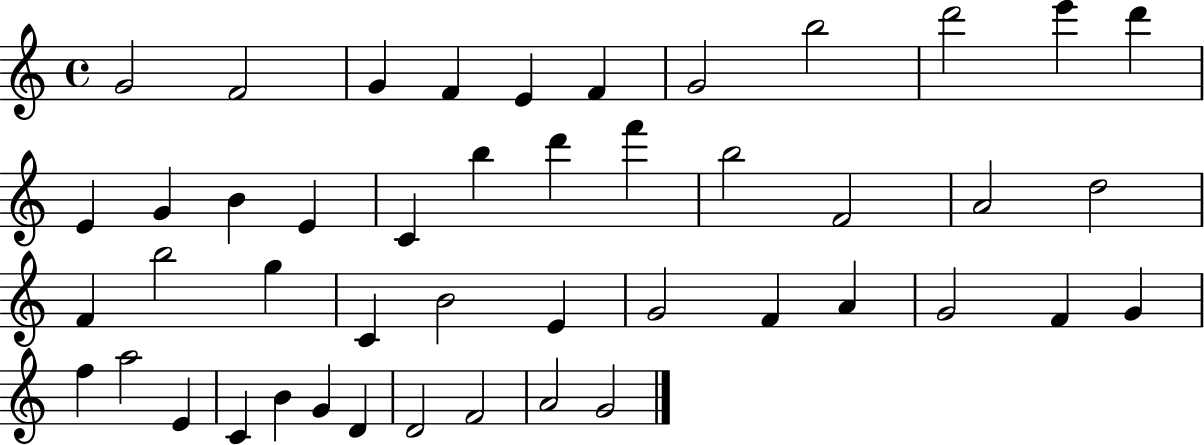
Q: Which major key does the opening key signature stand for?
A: C major